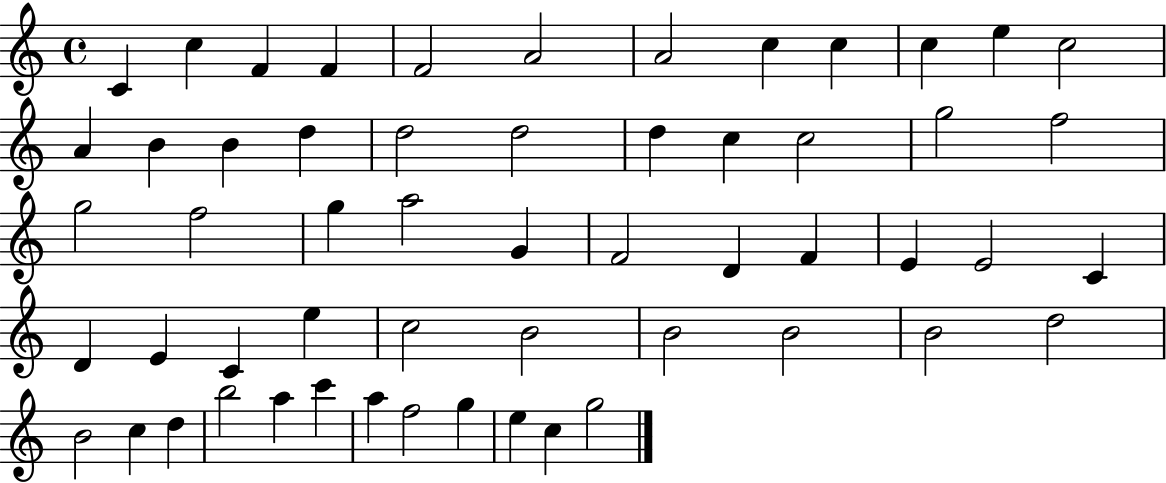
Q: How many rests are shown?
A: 0